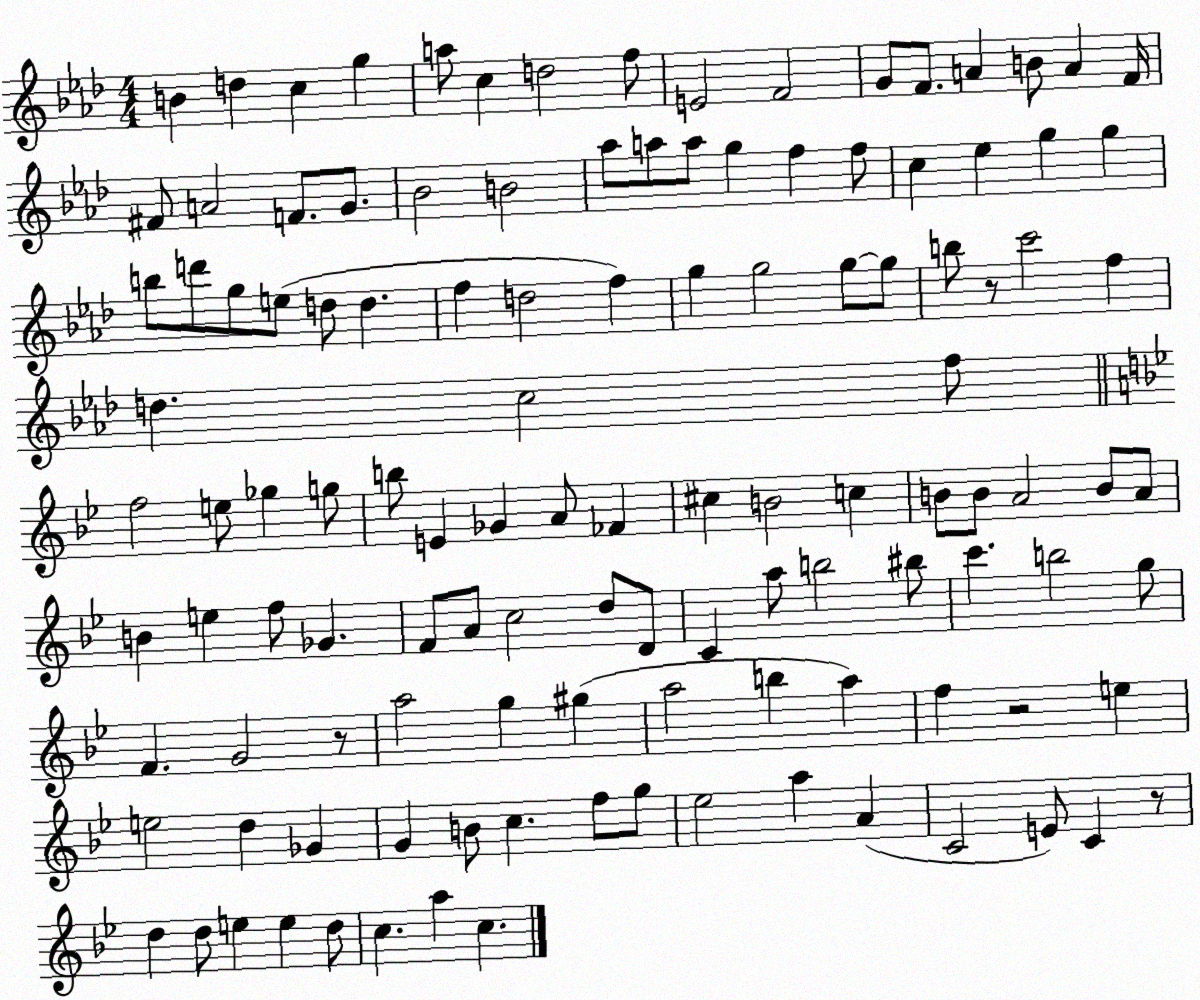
X:1
T:
M:4/4
L:1/8
K:Ab
=B2 =d2 c2 g2 | =a c2 =d4 f | =E4 F4 | G F3/2 =A2 =B =A2 F/2 |
^F =A4 =F3/2 G3/2 | B4 =B4 | a =a =a g2 f2 f | c2 e2 g2 g2 |
=b =d' g (=e =d =d3 | f2 =d4 f2) | g2 g4 g- g | =b z c'4 f2 |
=d3 c4 f ||
K:Bb
f4 =e _g2 =g | =b =E2 _G2 A _F2 | ^c2 =B4 =c2 | =B =B A4 =B A |
=B2 =e2 f _G3 | F A c4 d D | C2 a =b4 ^b | c'3 =b4 g |
F3 G4 z | a4 g2 (^g2 | a4 =b2 a2) | f2 z4 =e2 |
=e4 d2 _G2 | G2 =B c3 f g | e4 a2 (A2 | C4 =E) C2 z |
d2 d =e2 =e2 d | c3 a2 c3 |]